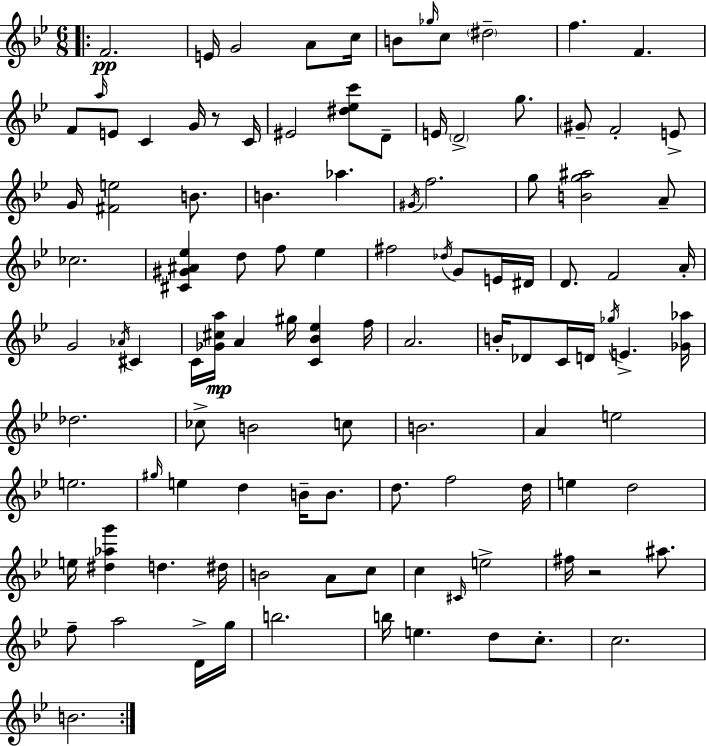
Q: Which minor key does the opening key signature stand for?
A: G minor